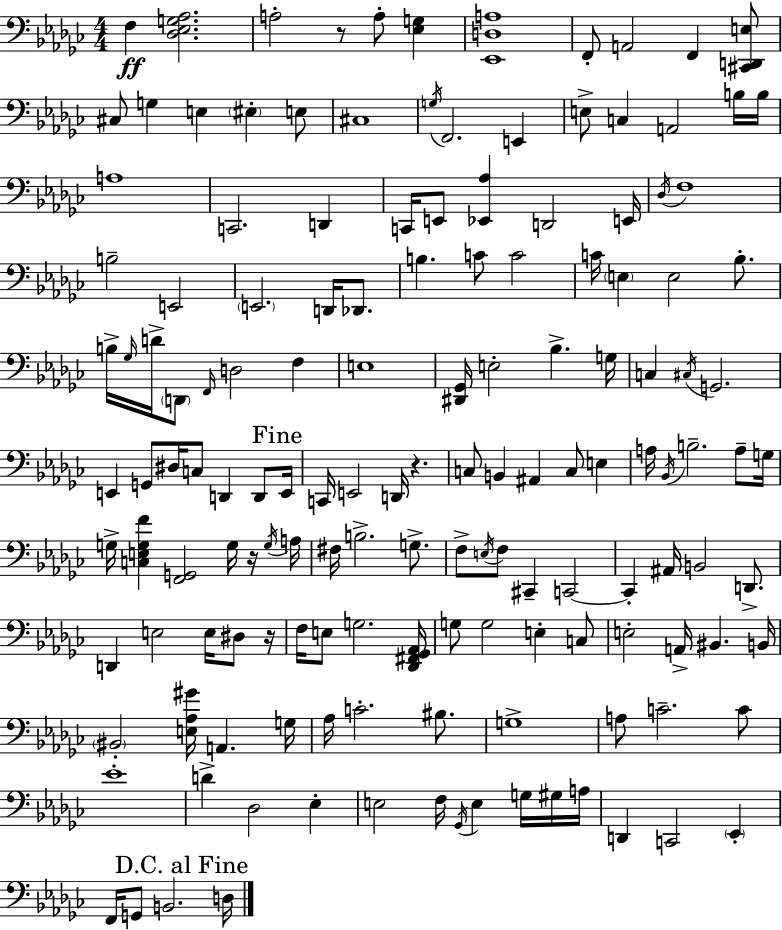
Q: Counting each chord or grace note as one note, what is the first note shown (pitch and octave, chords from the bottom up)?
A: F3